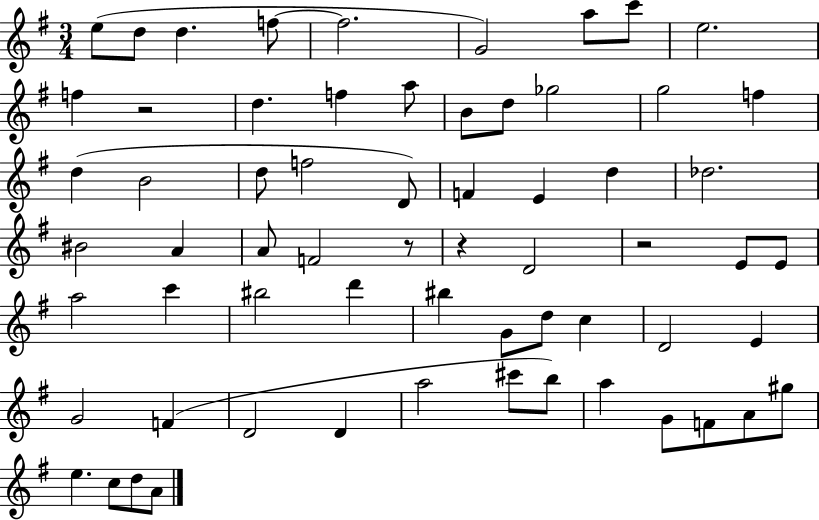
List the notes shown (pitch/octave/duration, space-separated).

E5/e D5/e D5/q. F5/e F5/h. G4/h A5/e C6/e E5/h. F5/q R/h D5/q. F5/q A5/e B4/e D5/e Gb5/h G5/h F5/q D5/q B4/h D5/e F5/h D4/e F4/q E4/q D5/q Db5/h. B#4/h A4/q A4/e F4/h R/e R/q D4/h R/h E4/e E4/e A5/h C6/q B#5/h D6/q B#5/q G4/e D5/e C5/q D4/h E4/q G4/h F4/q D4/h D4/q A5/h C#6/e B5/e A5/q G4/e F4/e A4/e G#5/e E5/q. C5/e D5/e A4/e